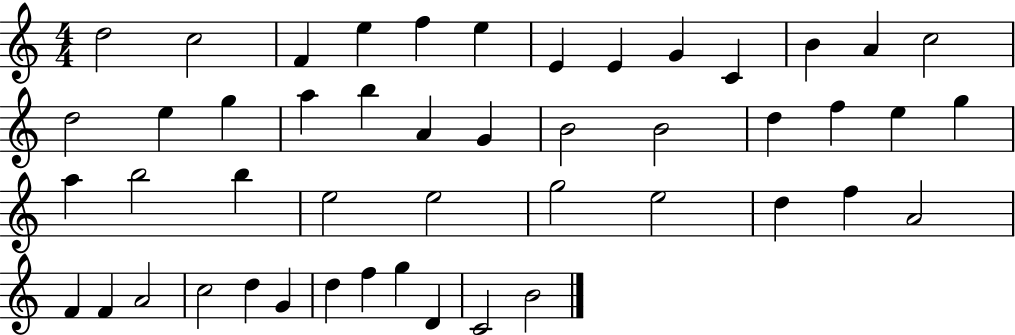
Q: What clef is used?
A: treble